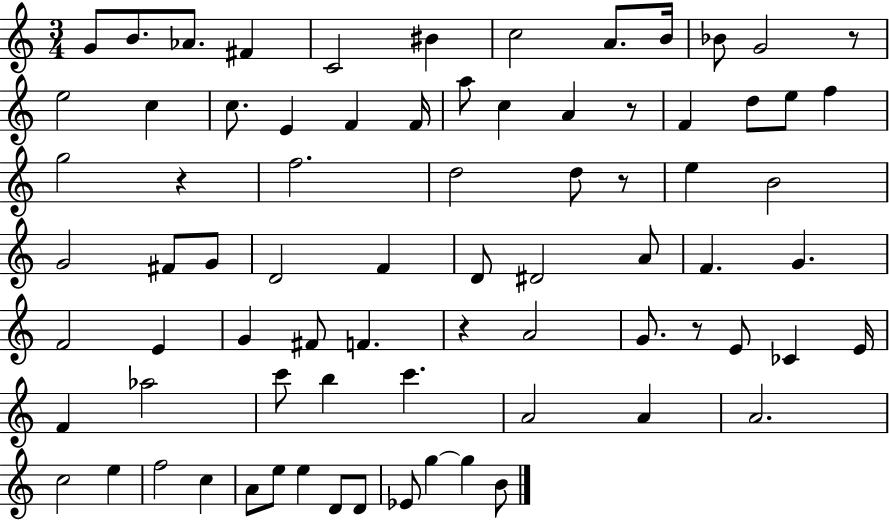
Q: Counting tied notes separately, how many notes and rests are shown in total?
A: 77